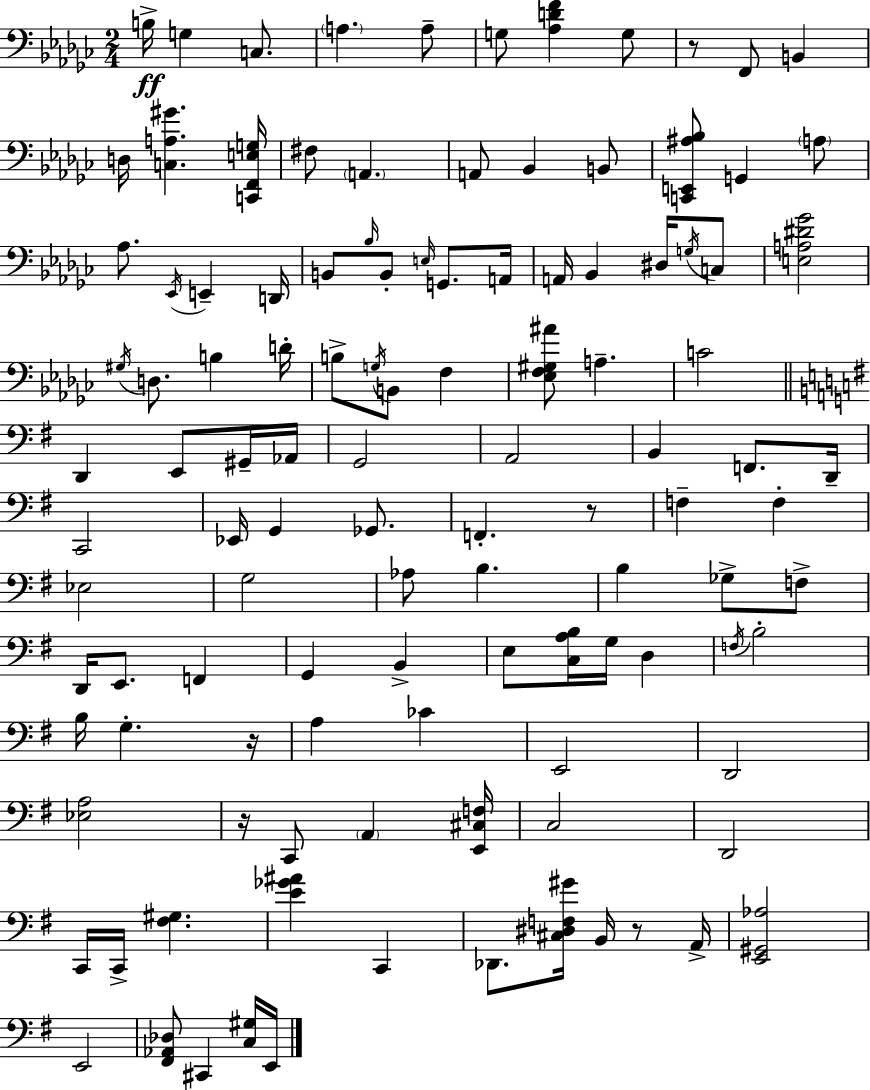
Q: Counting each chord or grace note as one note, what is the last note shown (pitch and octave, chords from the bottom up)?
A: E2